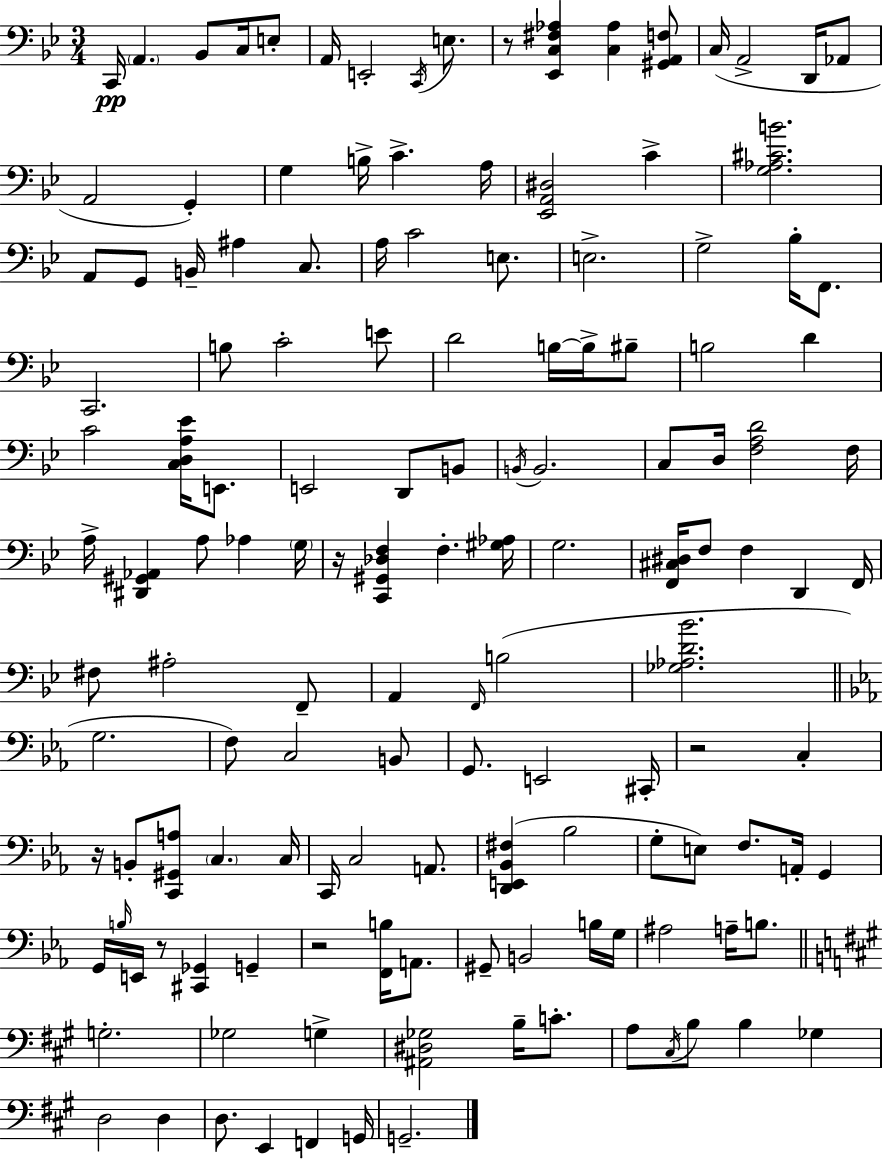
{
  \clef bass
  \numericTimeSignature
  \time 3/4
  \key bes \major
  c,16\pp \parenthesize a,4. bes,8 c16 e8-. | a,16 e,2-. \acciaccatura { c,16 } e8. | r8 <ees, c fis aes>4 <c aes>4 <gis, a, f>8 | c16( a,2-> d,16 aes,8 | \break a,2 g,4-.) | g4 b16-> c'4.-> a16 | <ees, a, dis>2 c'4-> | <g aes cis' b'>2. | \break a,8 g,8 b,16-- ais4 c8. | a16 c'2 e8. | e2.-> | g2-> bes16-. f,8. | \break c,2. | b8 c'2-. e'8 | d'2 b16~ b16-> bis8-- | b2 d'4 | \break c'2 <c d a ees'>16 e,8. | e,2 d,8 b,8 | \acciaccatura { b,16 } b,2. | c8 d16 <f a d'>2 f16 | \break a16-> <dis, gis, aes,>4 a8 aes4 \parenthesize g16 | r16 <c, gis, des f>4 f4.-. <gis aes>16 | g2. | <f, cis dis>16 f8 f4 d,4 f,16 | \break fis8 ais2-. f,8-- | a,4 \grace { f,16 }( b2 | <ges aes d' bes'>2. | \bar "||" \break \key c \minor g2. | f8) c2 b,8 | g,8. e,2 cis,16-. | r2 c4-. | \break r16 b,8-. <c, gis, a>8 \parenthesize c4. c16 | c,16 c2 a,8. | <d, e, bes, fis>4( bes2 | g8-. e8) f8. a,16-. g,4 | \break g,16 \grace { b16 } e,16 r8 <cis, ges,>4 g,4-- | r2 <f, b>16 a,8. | gis,8-- b,2 b16 g16 | ais2 a16-- b8. | \break \bar "||" \break \key a \major g2.-. | ges2 g4-> | <ais, dis ges>2 b16-- c'8.-. | a8 \acciaccatura { cis16 } b8 b4 ges4 | \break d2 d4 | d8. e,4 f,4 g,16 | g,2.-- | \bar "|."
}